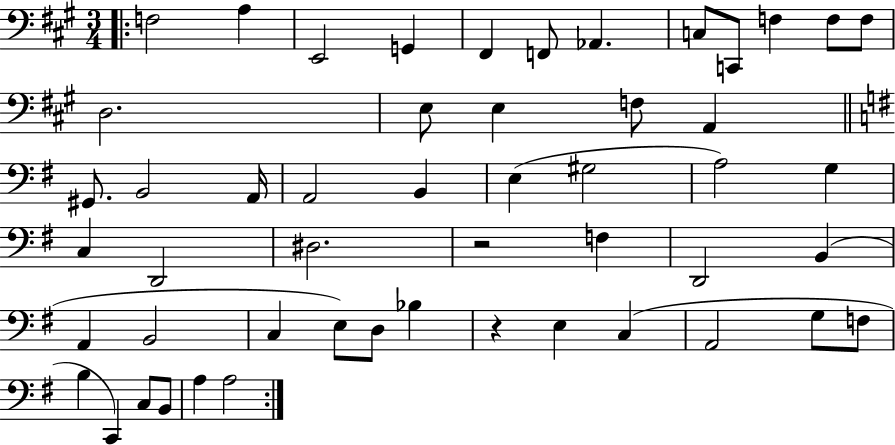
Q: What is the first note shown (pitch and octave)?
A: F3